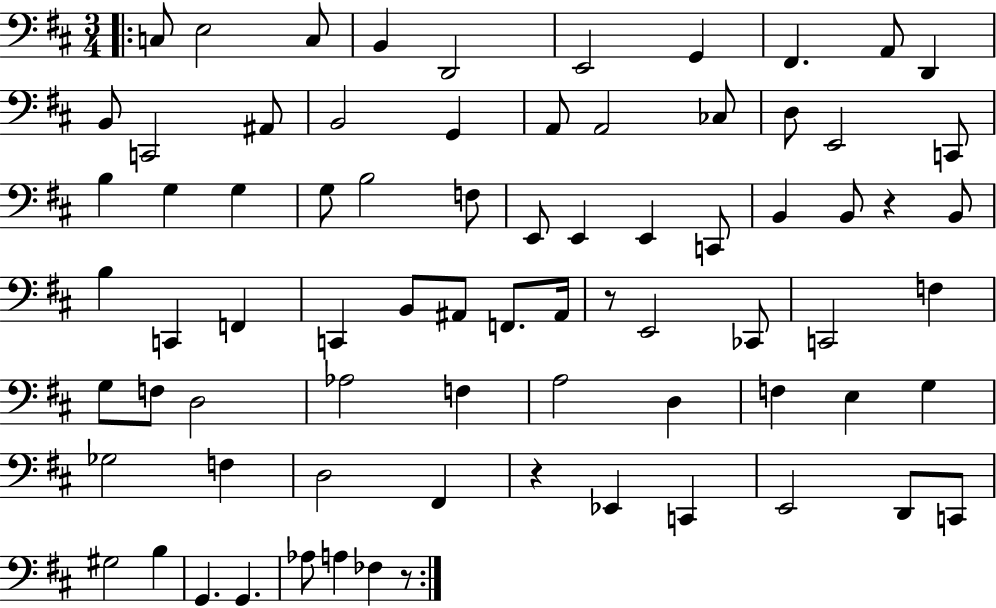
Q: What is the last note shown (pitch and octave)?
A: Fb3